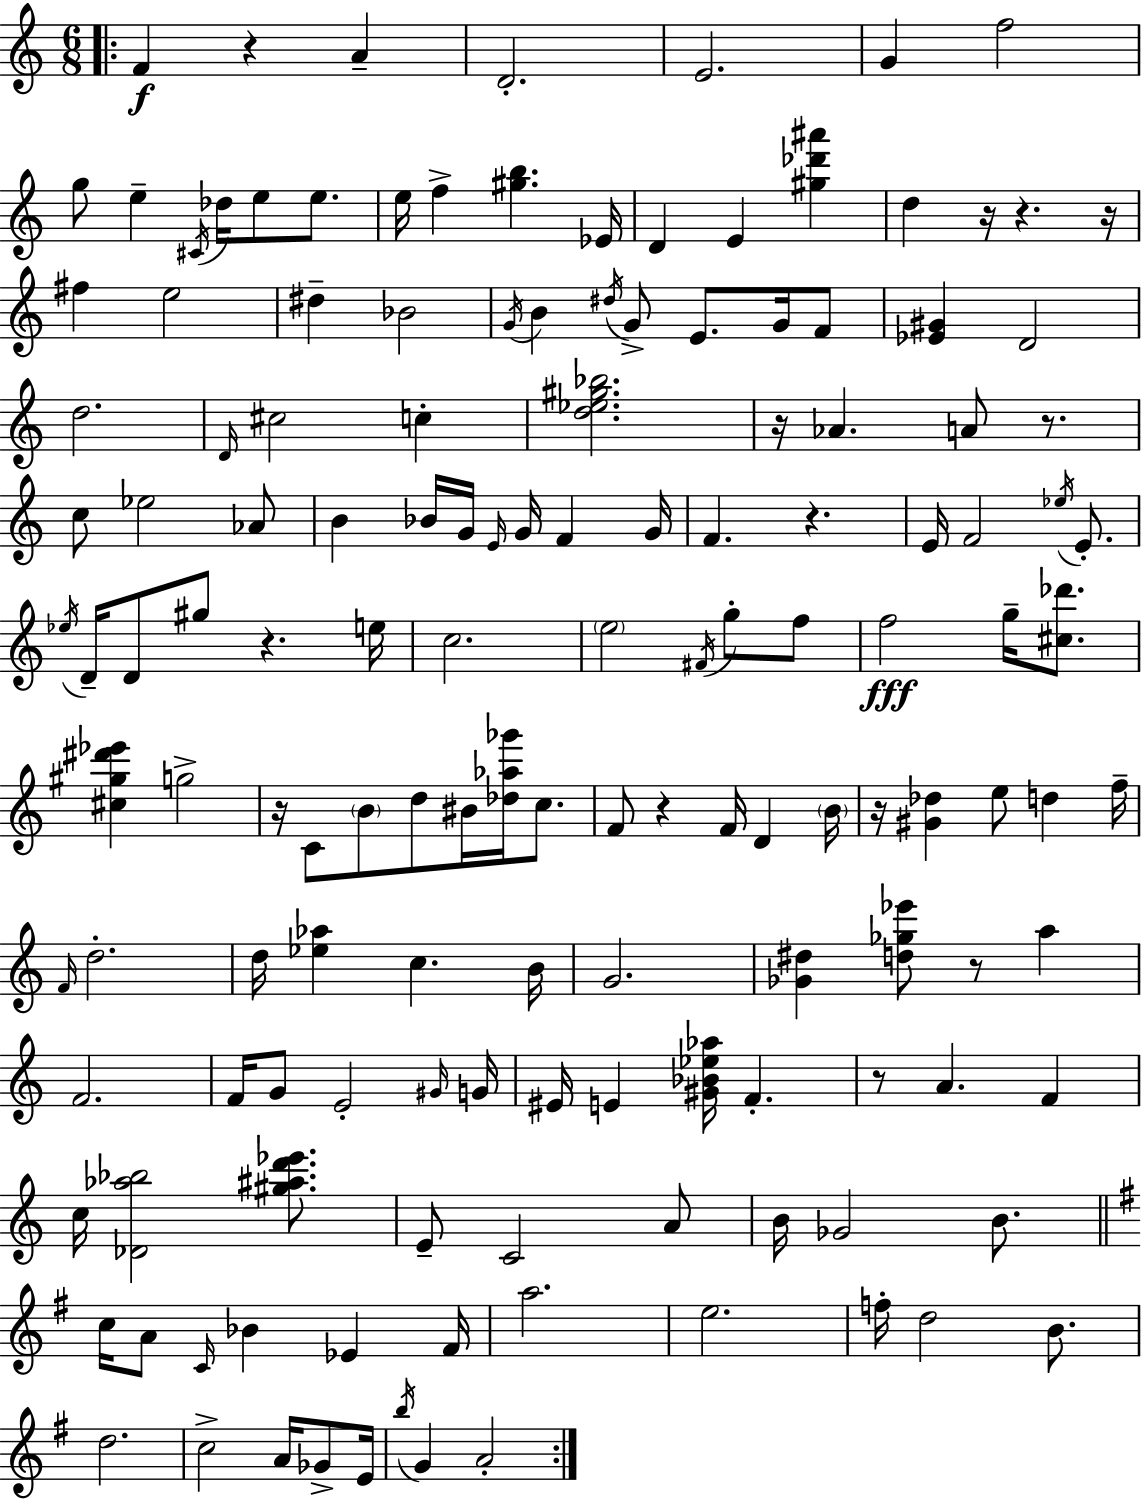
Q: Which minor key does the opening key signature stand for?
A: A minor